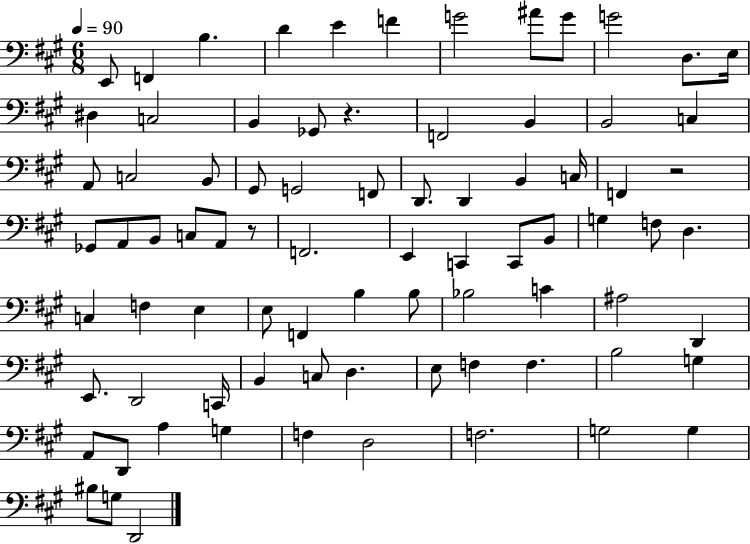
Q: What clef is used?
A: bass